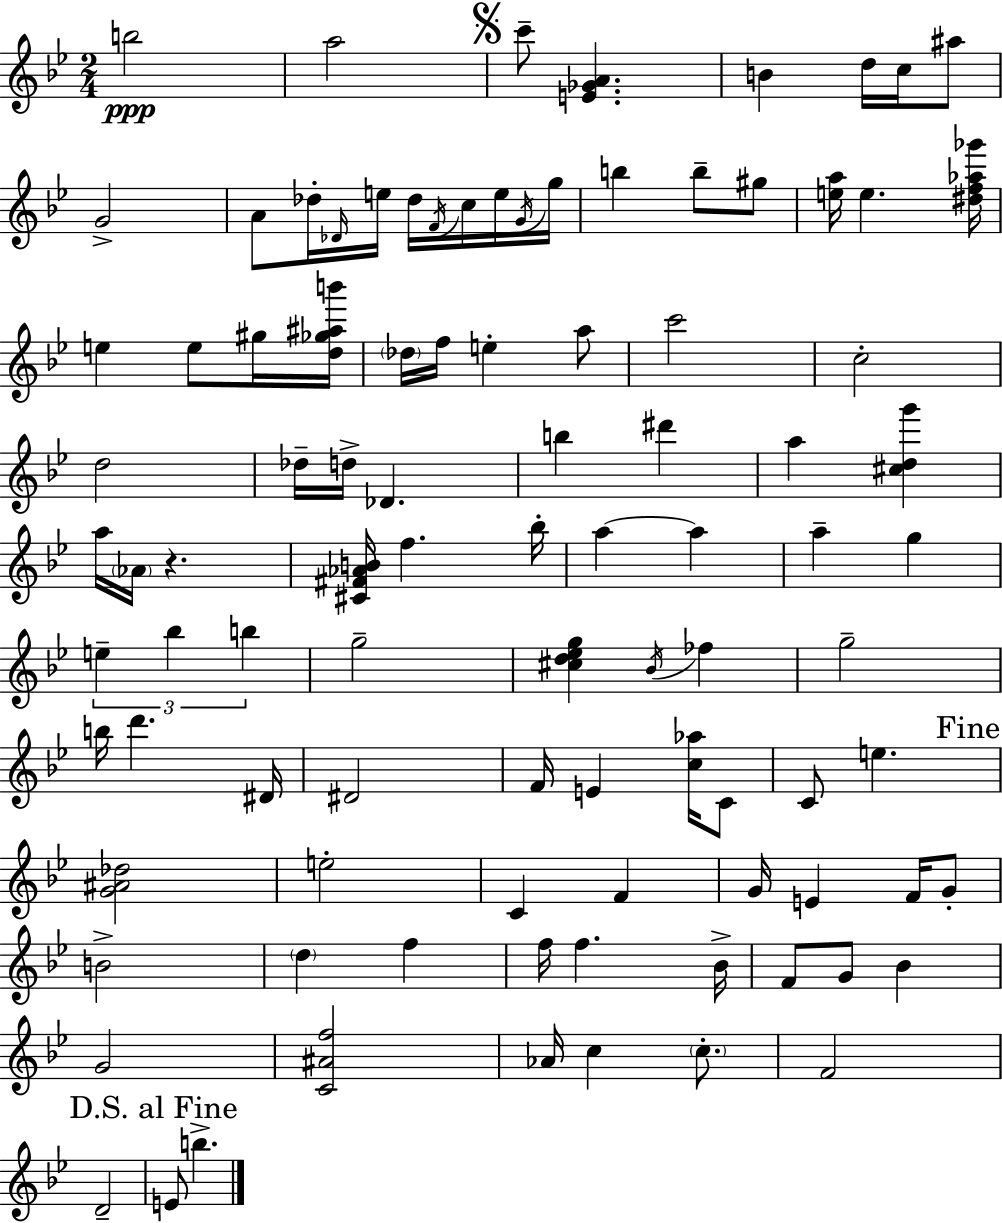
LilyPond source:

{
  \clef treble
  \numericTimeSignature
  \time 2/4
  \key g \minor
  b''2\ppp | a''2 | \mark \markup { \musicglyph "scripts.segno" } c'''8-- <e' ges' a'>4. | b'4 d''16 c''16 ais''8 | \break g'2-> | a'8 des''16-. \grace { des'16 } e''16 des''16 \acciaccatura { f'16 } c''16 e''16 \acciaccatura { g'16 } g''16 | b''4 b''8-- gis''8 | <e'' a''>16 e''4. <dis'' f'' aes'' ges'''>16 | \break e''4 e''8 gis''16 <d'' ges'' ais'' b'''>16 | \parenthesize des''16 f''16 e''4-. a''8 | c'''2 | c''2-. | \break d''2 | des''16-- d''16-> des'4. | b''4 dis'''4 | a''4 <cis'' d'' g'''>4 | \break a''16 \parenthesize aes'16 r4. | <cis' fis' aes' b'>16 f''4. bes''16-. | a''4~ a''4 | a''4-- g''4 | \break \tuplet 3/2 { e''4-- bes''4 b''4 } | g''2-- | <cis'' d'' ees'' g''>4 \acciaccatura { bes'16 } fes''4 | g''2-- | \break b''16 d'''4. dis'16 | dis'2 | f'16 e'4 <c'' aes''>16 c'8 | c'8 e''4. | \break \once \override Score.RehearsalMark.break-visibility = #begin-of-line-invisible \once \override Score.RehearsalMark.self-alignment-X = #RIGHT \mark "Fine" <g' ais' des''>2 | e''2-. | c'4 f'4 | g'16 e'4 f'16 g'8-. | \break b'2-> | \parenthesize d''4 f''4 | f''16 f''4. bes'16-> | f'8 g'8 bes'4 | \break g'2 | <c' ais' f''>2 | aes'16 c''4 \parenthesize c''8.-. | f'2 | \break d'2-- | e'8 b''4.-> | \once \override Score.RehearsalMark.break-visibility = #begin-of-line-invisible \once \override Score.RehearsalMark.self-alignment-X = #RIGHT \mark "D.S. al Fine" \bar "|."
}